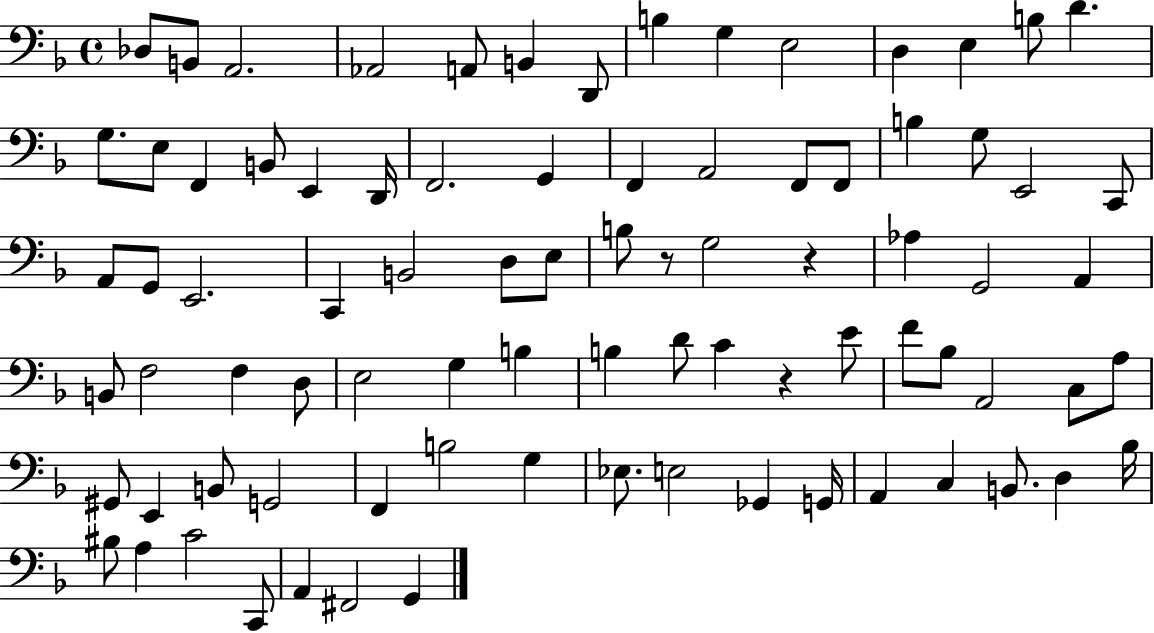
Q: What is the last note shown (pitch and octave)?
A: G2